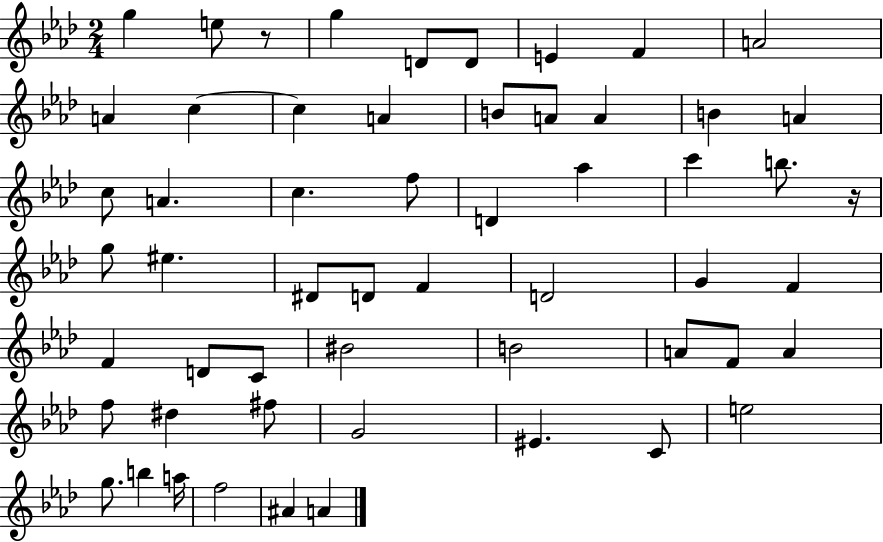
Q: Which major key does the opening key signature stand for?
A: Ab major